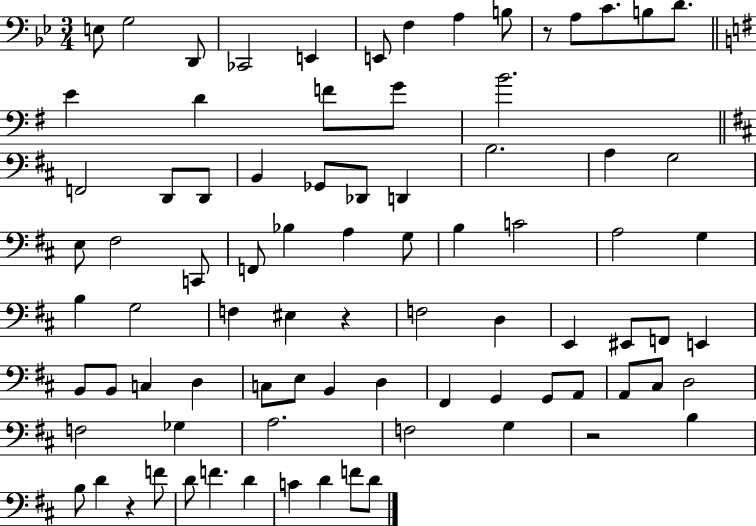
X:1
T:
M:3/4
L:1/8
K:Bb clef=bass
=E, G,4 D,, | _C,,4 =E,,2 | =E,, F,2 A,2 =B, | z A, C3/2 =B, D3/2 ||
K:G clef=bass
E2 D2 =F G | B6 ||
K:D clef=bass
=F,,4 D,, D,, | B,,2 _G,, _D,, =D,,2 | B,6 | A,2 G,4 |
E, F,4 =C,, | =F,, _B,2 A,2 G, | B,2 =C4 | A,4 G,2 |
B,2 G,4 | =F,2 ^E,2 z2 | =F,4 D,2 | E,,2 ^E,, =F,, =E,,2 |
B,, B,, =C,2 D,2 | =C, E, B,,2 D,2 | F,,2 G,,2 G,, A,, | A,, C, D,4 |
=F,4 _G,2 | A,6 | =F,4 G,2 | z4 B,2 |
B, D2 z2 =F | D =F3 D2 | =C2 D2 =F D |]